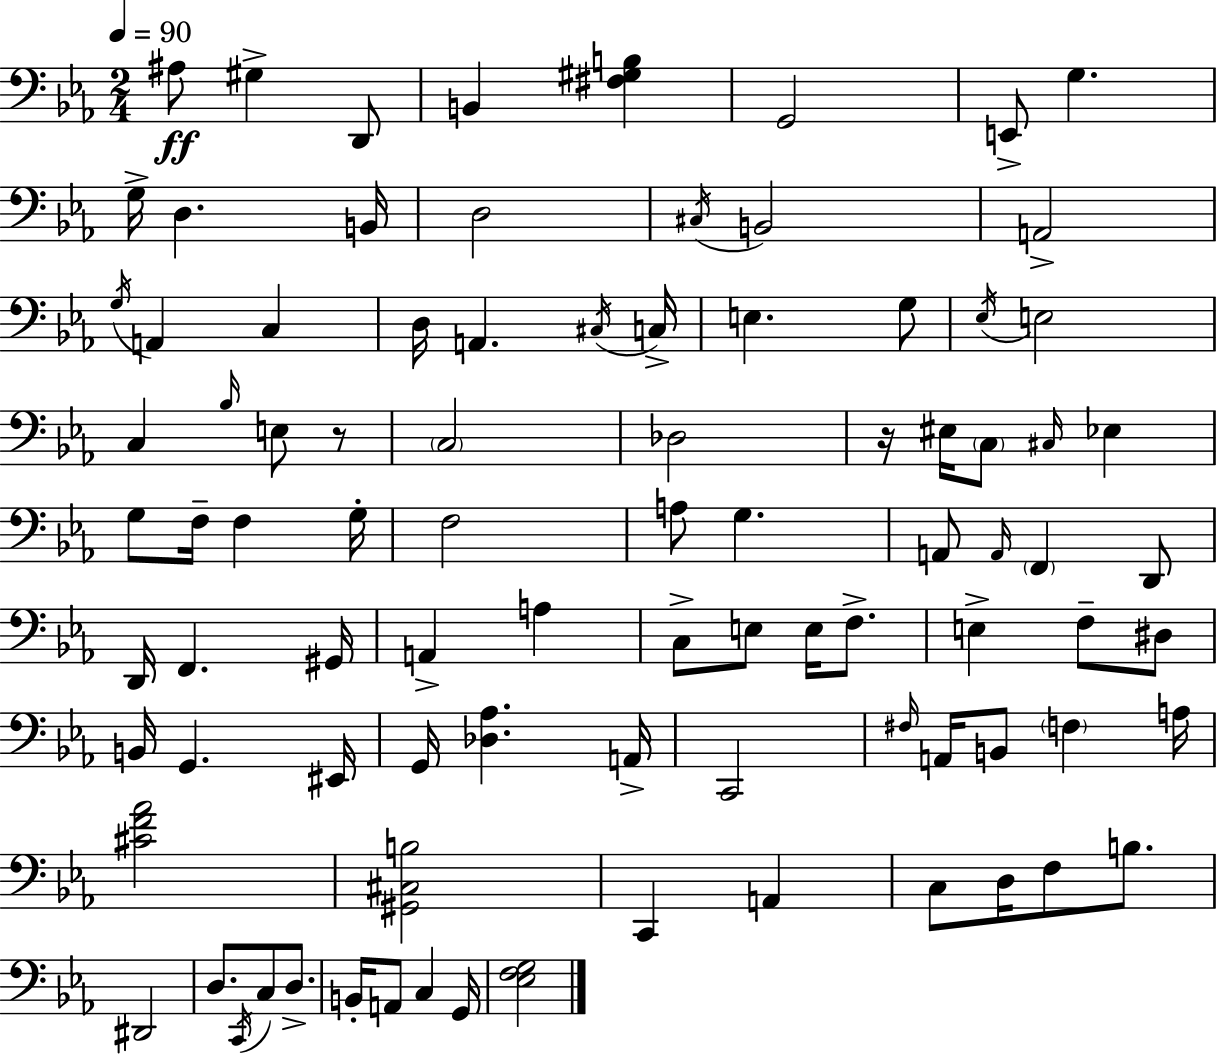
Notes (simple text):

A#3/e G#3/q D2/e B2/q [F#3,G#3,B3]/q G2/h E2/e G3/q. G3/s D3/q. B2/s D3/h {C#3/s} B2/h A2/h {G3/s} A2/q C3/q D3/s A2/q. {C#3/s} C3/s E3/q. G3/e {Eb3/s} E3/h C3/q {Bb3/s} E3/e R/e C3/h Db3/h R/s E#3/s C3/e {C#3/s} Eb3/q G3/e F3/s F3/q G3/s F3/h A3/e G3/q. A2/e {A2/s} F2/q D2/e D2/s F2/q. G#2/s A2/q A3/q C3/e E3/e E3/s F3/e. E3/q F3/e D#3/e B2/s G2/q. E#2/s G2/s [Db3,Ab3]/q. A2/s C2/h {F#3/s} A2/s B2/e F3/q A3/s [C#4,F4,Ab4]/h [G#2,C#3,B3]/h C2/q A2/q C3/e D3/s F3/e B3/e. D#2/h D3/e. {C2/s} C3/e D3/e. B2/s A2/e C3/q G2/s [Eb3,F3,G3]/h